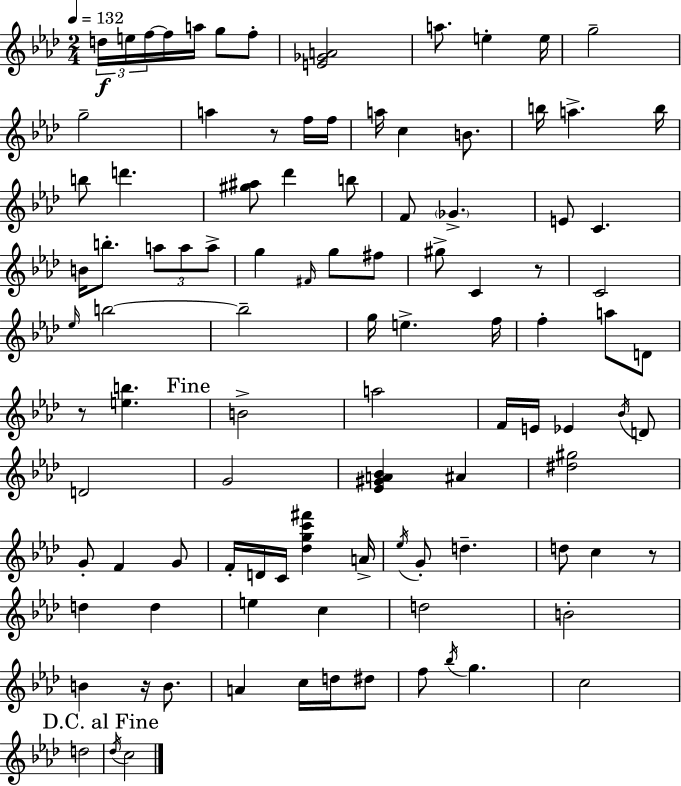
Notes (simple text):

3(D5/s E5/s F5/s) F5/s A5/s G5/e F5/e [E4,Gb4,A4]/h A5/e. E5/q E5/s G5/h G5/h A5/q R/e F5/s F5/s A5/s C5/q B4/e. B5/s A5/q. B5/s B5/e D6/q. [G#5,A#5]/e Db6/q B5/e F4/e Gb4/q. E4/e C4/q. B4/s B5/e. 3(A5/e A5/e A5/e) G5/q {F#4/s} G5/e F#5/e G#5/e C4/q R/e C4/h {Eb5/s} B5/h B5/h G5/s E5/q. F5/s F5/q A5/e D4/e R/e [E5,B5]/q. B4/h A5/h F4/s E4/s Eb4/q {Bb4/s} D4/e D4/h G4/h [Eb4,G#4,A4,Bb4]/q A#4/q [D#5,G#5]/h G4/e F4/q G4/e F4/s D4/s C4/s [Db5,G5,C6,F#6]/q A4/s {Eb5/s} G4/e D5/q. D5/e C5/q R/e D5/q D5/q E5/q C5/q D5/h B4/h B4/q R/s B4/e. A4/q C5/s D5/s D#5/e F5/e {Bb5/s} G5/q. C5/h D5/h {Db5/s} C5/h